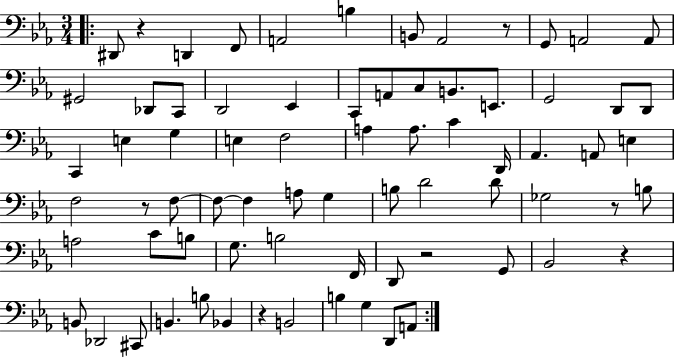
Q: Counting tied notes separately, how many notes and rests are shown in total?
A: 73